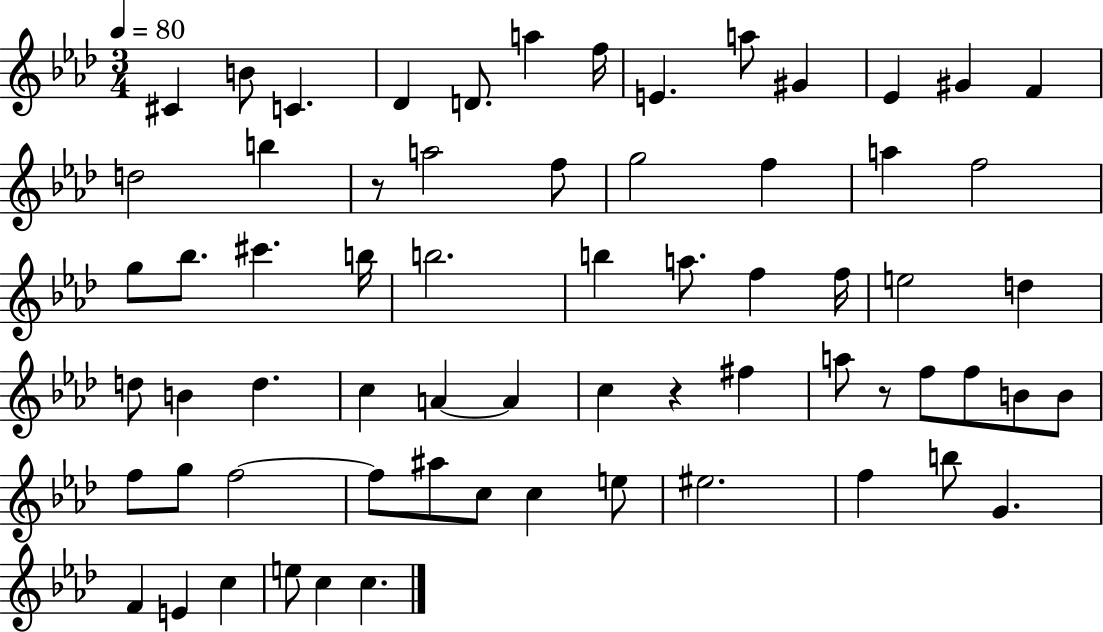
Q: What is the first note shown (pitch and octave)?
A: C#4